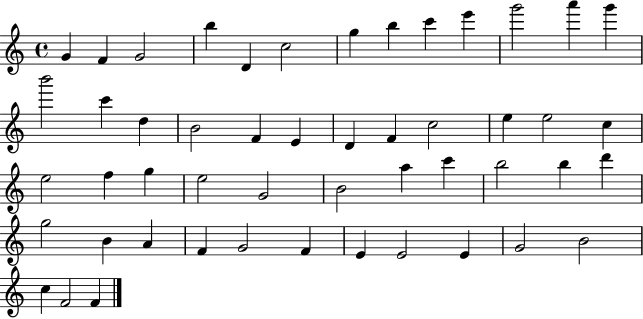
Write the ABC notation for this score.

X:1
T:
M:C
L:1/8
K:C
G2 F2 G4 | b2 D2 c4 | g2 b2 c'2 e'2 | g'4 a'2 g'2 |
b'4 c'2 d2 | B4 F2 E2 | D2 F2 c4 | e2 e4 c2 |
e4 f2 g2 | e4 G4 | B4 a2 c'2 | b4 b2 d'2 |
g4 B2 A2 | F2 G4 F2 | E2 E4 E2 | G4 B4 |
c2 F4 F2 |]